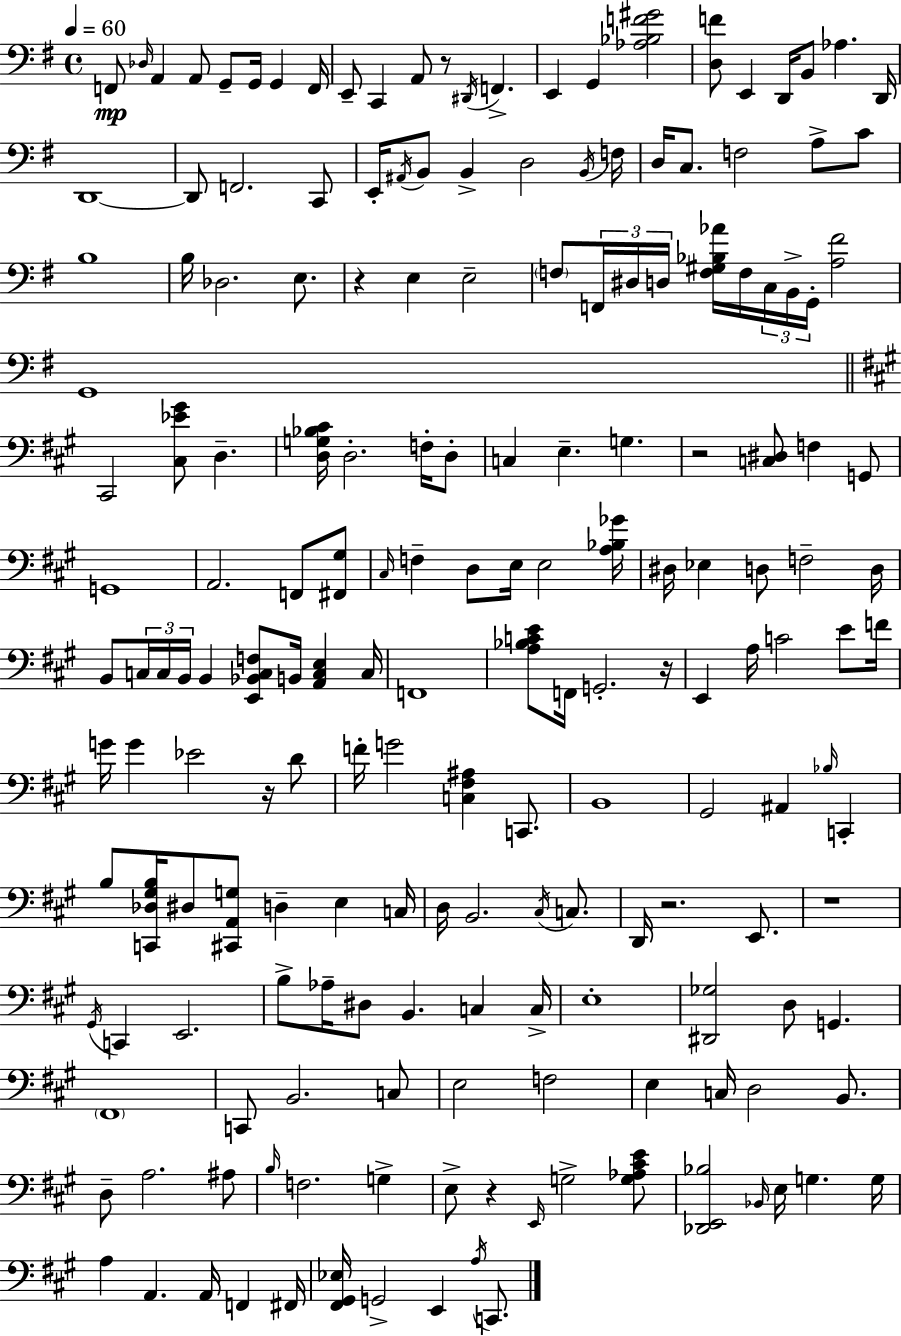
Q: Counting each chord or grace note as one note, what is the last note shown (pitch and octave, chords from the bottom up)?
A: C2